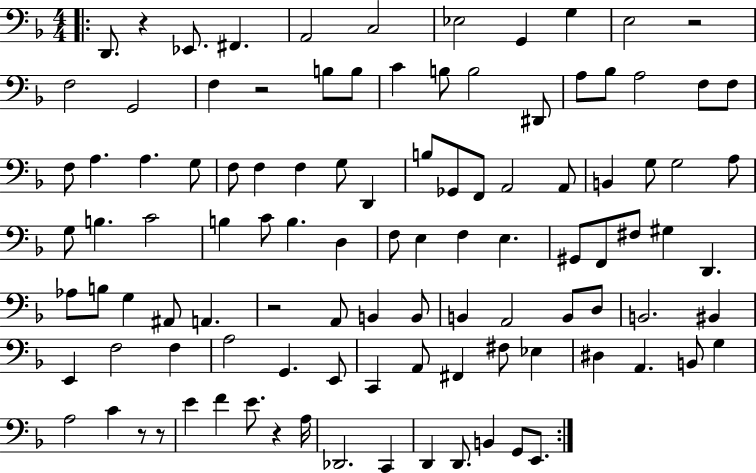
{
  \clef bass
  \numericTimeSignature
  \time 4/4
  \key f \major
  \repeat volta 2 { \bar ".|:" d,8. r4 ees,8. fis,4. | a,2 c2 | ees2 g,4 g4 | e2 r2 | \break f2 g,2 | f4 r2 b8 b8 | c'4 b8 b2 dis,8 | a8 bes8 a2 f8 f8 | \break f8 a4. a4. g8 | f8 f4 f4 g8 d,4 | b8 ges,8 f,8 a,2 a,8 | b,4 g8 g2 a8 | \break g8 b4. c'2 | b4 c'8 b4. d4 | f8 e4 f4 e4. | gis,8 f,8 fis8 gis4 d,4. | \break aes8 b8 g4 ais,8 a,4. | r2 a,8 b,4 b,8 | b,4 a,2 b,8 d8 | b,2. bis,4 | \break e,4 f2 f4 | a2 g,4. e,8 | c,4 a,8 fis,4 fis8 ees4 | dis4 a,4. b,8 g4 | \break a2 c'4 r8 r8 | e'4 f'4 e'8. r4 a16 | des,2. c,4 | d,4 d,8. b,4 g,8 e,8. | \break }
}